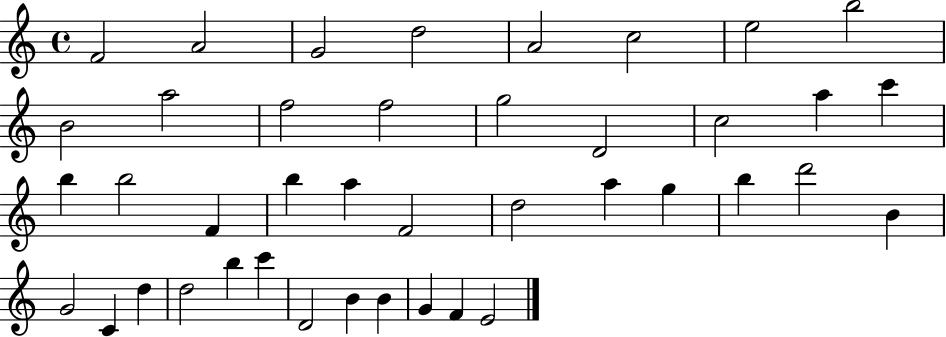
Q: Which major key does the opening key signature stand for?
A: C major